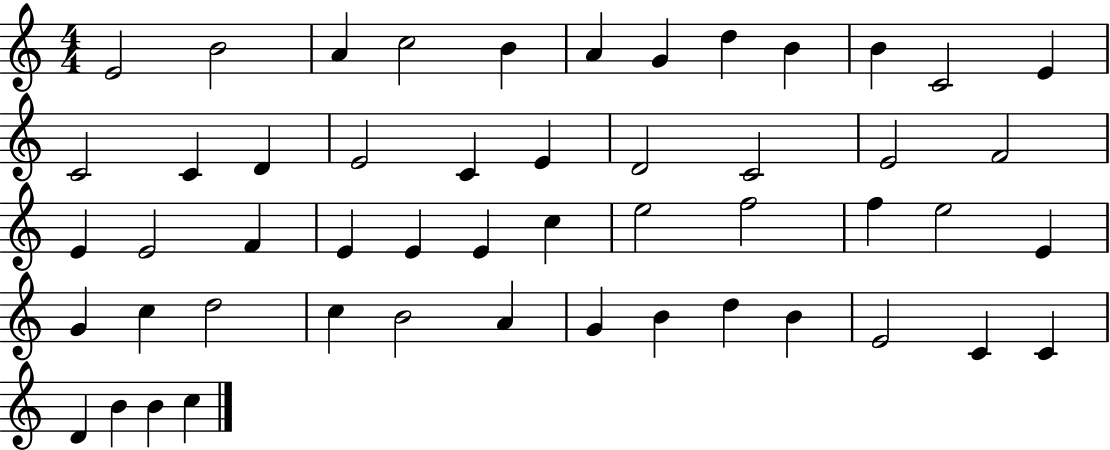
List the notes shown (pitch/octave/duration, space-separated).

E4/h B4/h A4/q C5/h B4/q A4/q G4/q D5/q B4/q B4/q C4/h E4/q C4/h C4/q D4/q E4/h C4/q E4/q D4/h C4/h E4/h F4/h E4/q E4/h F4/q E4/q E4/q E4/q C5/q E5/h F5/h F5/q E5/h E4/q G4/q C5/q D5/h C5/q B4/h A4/q G4/q B4/q D5/q B4/q E4/h C4/q C4/q D4/q B4/q B4/q C5/q